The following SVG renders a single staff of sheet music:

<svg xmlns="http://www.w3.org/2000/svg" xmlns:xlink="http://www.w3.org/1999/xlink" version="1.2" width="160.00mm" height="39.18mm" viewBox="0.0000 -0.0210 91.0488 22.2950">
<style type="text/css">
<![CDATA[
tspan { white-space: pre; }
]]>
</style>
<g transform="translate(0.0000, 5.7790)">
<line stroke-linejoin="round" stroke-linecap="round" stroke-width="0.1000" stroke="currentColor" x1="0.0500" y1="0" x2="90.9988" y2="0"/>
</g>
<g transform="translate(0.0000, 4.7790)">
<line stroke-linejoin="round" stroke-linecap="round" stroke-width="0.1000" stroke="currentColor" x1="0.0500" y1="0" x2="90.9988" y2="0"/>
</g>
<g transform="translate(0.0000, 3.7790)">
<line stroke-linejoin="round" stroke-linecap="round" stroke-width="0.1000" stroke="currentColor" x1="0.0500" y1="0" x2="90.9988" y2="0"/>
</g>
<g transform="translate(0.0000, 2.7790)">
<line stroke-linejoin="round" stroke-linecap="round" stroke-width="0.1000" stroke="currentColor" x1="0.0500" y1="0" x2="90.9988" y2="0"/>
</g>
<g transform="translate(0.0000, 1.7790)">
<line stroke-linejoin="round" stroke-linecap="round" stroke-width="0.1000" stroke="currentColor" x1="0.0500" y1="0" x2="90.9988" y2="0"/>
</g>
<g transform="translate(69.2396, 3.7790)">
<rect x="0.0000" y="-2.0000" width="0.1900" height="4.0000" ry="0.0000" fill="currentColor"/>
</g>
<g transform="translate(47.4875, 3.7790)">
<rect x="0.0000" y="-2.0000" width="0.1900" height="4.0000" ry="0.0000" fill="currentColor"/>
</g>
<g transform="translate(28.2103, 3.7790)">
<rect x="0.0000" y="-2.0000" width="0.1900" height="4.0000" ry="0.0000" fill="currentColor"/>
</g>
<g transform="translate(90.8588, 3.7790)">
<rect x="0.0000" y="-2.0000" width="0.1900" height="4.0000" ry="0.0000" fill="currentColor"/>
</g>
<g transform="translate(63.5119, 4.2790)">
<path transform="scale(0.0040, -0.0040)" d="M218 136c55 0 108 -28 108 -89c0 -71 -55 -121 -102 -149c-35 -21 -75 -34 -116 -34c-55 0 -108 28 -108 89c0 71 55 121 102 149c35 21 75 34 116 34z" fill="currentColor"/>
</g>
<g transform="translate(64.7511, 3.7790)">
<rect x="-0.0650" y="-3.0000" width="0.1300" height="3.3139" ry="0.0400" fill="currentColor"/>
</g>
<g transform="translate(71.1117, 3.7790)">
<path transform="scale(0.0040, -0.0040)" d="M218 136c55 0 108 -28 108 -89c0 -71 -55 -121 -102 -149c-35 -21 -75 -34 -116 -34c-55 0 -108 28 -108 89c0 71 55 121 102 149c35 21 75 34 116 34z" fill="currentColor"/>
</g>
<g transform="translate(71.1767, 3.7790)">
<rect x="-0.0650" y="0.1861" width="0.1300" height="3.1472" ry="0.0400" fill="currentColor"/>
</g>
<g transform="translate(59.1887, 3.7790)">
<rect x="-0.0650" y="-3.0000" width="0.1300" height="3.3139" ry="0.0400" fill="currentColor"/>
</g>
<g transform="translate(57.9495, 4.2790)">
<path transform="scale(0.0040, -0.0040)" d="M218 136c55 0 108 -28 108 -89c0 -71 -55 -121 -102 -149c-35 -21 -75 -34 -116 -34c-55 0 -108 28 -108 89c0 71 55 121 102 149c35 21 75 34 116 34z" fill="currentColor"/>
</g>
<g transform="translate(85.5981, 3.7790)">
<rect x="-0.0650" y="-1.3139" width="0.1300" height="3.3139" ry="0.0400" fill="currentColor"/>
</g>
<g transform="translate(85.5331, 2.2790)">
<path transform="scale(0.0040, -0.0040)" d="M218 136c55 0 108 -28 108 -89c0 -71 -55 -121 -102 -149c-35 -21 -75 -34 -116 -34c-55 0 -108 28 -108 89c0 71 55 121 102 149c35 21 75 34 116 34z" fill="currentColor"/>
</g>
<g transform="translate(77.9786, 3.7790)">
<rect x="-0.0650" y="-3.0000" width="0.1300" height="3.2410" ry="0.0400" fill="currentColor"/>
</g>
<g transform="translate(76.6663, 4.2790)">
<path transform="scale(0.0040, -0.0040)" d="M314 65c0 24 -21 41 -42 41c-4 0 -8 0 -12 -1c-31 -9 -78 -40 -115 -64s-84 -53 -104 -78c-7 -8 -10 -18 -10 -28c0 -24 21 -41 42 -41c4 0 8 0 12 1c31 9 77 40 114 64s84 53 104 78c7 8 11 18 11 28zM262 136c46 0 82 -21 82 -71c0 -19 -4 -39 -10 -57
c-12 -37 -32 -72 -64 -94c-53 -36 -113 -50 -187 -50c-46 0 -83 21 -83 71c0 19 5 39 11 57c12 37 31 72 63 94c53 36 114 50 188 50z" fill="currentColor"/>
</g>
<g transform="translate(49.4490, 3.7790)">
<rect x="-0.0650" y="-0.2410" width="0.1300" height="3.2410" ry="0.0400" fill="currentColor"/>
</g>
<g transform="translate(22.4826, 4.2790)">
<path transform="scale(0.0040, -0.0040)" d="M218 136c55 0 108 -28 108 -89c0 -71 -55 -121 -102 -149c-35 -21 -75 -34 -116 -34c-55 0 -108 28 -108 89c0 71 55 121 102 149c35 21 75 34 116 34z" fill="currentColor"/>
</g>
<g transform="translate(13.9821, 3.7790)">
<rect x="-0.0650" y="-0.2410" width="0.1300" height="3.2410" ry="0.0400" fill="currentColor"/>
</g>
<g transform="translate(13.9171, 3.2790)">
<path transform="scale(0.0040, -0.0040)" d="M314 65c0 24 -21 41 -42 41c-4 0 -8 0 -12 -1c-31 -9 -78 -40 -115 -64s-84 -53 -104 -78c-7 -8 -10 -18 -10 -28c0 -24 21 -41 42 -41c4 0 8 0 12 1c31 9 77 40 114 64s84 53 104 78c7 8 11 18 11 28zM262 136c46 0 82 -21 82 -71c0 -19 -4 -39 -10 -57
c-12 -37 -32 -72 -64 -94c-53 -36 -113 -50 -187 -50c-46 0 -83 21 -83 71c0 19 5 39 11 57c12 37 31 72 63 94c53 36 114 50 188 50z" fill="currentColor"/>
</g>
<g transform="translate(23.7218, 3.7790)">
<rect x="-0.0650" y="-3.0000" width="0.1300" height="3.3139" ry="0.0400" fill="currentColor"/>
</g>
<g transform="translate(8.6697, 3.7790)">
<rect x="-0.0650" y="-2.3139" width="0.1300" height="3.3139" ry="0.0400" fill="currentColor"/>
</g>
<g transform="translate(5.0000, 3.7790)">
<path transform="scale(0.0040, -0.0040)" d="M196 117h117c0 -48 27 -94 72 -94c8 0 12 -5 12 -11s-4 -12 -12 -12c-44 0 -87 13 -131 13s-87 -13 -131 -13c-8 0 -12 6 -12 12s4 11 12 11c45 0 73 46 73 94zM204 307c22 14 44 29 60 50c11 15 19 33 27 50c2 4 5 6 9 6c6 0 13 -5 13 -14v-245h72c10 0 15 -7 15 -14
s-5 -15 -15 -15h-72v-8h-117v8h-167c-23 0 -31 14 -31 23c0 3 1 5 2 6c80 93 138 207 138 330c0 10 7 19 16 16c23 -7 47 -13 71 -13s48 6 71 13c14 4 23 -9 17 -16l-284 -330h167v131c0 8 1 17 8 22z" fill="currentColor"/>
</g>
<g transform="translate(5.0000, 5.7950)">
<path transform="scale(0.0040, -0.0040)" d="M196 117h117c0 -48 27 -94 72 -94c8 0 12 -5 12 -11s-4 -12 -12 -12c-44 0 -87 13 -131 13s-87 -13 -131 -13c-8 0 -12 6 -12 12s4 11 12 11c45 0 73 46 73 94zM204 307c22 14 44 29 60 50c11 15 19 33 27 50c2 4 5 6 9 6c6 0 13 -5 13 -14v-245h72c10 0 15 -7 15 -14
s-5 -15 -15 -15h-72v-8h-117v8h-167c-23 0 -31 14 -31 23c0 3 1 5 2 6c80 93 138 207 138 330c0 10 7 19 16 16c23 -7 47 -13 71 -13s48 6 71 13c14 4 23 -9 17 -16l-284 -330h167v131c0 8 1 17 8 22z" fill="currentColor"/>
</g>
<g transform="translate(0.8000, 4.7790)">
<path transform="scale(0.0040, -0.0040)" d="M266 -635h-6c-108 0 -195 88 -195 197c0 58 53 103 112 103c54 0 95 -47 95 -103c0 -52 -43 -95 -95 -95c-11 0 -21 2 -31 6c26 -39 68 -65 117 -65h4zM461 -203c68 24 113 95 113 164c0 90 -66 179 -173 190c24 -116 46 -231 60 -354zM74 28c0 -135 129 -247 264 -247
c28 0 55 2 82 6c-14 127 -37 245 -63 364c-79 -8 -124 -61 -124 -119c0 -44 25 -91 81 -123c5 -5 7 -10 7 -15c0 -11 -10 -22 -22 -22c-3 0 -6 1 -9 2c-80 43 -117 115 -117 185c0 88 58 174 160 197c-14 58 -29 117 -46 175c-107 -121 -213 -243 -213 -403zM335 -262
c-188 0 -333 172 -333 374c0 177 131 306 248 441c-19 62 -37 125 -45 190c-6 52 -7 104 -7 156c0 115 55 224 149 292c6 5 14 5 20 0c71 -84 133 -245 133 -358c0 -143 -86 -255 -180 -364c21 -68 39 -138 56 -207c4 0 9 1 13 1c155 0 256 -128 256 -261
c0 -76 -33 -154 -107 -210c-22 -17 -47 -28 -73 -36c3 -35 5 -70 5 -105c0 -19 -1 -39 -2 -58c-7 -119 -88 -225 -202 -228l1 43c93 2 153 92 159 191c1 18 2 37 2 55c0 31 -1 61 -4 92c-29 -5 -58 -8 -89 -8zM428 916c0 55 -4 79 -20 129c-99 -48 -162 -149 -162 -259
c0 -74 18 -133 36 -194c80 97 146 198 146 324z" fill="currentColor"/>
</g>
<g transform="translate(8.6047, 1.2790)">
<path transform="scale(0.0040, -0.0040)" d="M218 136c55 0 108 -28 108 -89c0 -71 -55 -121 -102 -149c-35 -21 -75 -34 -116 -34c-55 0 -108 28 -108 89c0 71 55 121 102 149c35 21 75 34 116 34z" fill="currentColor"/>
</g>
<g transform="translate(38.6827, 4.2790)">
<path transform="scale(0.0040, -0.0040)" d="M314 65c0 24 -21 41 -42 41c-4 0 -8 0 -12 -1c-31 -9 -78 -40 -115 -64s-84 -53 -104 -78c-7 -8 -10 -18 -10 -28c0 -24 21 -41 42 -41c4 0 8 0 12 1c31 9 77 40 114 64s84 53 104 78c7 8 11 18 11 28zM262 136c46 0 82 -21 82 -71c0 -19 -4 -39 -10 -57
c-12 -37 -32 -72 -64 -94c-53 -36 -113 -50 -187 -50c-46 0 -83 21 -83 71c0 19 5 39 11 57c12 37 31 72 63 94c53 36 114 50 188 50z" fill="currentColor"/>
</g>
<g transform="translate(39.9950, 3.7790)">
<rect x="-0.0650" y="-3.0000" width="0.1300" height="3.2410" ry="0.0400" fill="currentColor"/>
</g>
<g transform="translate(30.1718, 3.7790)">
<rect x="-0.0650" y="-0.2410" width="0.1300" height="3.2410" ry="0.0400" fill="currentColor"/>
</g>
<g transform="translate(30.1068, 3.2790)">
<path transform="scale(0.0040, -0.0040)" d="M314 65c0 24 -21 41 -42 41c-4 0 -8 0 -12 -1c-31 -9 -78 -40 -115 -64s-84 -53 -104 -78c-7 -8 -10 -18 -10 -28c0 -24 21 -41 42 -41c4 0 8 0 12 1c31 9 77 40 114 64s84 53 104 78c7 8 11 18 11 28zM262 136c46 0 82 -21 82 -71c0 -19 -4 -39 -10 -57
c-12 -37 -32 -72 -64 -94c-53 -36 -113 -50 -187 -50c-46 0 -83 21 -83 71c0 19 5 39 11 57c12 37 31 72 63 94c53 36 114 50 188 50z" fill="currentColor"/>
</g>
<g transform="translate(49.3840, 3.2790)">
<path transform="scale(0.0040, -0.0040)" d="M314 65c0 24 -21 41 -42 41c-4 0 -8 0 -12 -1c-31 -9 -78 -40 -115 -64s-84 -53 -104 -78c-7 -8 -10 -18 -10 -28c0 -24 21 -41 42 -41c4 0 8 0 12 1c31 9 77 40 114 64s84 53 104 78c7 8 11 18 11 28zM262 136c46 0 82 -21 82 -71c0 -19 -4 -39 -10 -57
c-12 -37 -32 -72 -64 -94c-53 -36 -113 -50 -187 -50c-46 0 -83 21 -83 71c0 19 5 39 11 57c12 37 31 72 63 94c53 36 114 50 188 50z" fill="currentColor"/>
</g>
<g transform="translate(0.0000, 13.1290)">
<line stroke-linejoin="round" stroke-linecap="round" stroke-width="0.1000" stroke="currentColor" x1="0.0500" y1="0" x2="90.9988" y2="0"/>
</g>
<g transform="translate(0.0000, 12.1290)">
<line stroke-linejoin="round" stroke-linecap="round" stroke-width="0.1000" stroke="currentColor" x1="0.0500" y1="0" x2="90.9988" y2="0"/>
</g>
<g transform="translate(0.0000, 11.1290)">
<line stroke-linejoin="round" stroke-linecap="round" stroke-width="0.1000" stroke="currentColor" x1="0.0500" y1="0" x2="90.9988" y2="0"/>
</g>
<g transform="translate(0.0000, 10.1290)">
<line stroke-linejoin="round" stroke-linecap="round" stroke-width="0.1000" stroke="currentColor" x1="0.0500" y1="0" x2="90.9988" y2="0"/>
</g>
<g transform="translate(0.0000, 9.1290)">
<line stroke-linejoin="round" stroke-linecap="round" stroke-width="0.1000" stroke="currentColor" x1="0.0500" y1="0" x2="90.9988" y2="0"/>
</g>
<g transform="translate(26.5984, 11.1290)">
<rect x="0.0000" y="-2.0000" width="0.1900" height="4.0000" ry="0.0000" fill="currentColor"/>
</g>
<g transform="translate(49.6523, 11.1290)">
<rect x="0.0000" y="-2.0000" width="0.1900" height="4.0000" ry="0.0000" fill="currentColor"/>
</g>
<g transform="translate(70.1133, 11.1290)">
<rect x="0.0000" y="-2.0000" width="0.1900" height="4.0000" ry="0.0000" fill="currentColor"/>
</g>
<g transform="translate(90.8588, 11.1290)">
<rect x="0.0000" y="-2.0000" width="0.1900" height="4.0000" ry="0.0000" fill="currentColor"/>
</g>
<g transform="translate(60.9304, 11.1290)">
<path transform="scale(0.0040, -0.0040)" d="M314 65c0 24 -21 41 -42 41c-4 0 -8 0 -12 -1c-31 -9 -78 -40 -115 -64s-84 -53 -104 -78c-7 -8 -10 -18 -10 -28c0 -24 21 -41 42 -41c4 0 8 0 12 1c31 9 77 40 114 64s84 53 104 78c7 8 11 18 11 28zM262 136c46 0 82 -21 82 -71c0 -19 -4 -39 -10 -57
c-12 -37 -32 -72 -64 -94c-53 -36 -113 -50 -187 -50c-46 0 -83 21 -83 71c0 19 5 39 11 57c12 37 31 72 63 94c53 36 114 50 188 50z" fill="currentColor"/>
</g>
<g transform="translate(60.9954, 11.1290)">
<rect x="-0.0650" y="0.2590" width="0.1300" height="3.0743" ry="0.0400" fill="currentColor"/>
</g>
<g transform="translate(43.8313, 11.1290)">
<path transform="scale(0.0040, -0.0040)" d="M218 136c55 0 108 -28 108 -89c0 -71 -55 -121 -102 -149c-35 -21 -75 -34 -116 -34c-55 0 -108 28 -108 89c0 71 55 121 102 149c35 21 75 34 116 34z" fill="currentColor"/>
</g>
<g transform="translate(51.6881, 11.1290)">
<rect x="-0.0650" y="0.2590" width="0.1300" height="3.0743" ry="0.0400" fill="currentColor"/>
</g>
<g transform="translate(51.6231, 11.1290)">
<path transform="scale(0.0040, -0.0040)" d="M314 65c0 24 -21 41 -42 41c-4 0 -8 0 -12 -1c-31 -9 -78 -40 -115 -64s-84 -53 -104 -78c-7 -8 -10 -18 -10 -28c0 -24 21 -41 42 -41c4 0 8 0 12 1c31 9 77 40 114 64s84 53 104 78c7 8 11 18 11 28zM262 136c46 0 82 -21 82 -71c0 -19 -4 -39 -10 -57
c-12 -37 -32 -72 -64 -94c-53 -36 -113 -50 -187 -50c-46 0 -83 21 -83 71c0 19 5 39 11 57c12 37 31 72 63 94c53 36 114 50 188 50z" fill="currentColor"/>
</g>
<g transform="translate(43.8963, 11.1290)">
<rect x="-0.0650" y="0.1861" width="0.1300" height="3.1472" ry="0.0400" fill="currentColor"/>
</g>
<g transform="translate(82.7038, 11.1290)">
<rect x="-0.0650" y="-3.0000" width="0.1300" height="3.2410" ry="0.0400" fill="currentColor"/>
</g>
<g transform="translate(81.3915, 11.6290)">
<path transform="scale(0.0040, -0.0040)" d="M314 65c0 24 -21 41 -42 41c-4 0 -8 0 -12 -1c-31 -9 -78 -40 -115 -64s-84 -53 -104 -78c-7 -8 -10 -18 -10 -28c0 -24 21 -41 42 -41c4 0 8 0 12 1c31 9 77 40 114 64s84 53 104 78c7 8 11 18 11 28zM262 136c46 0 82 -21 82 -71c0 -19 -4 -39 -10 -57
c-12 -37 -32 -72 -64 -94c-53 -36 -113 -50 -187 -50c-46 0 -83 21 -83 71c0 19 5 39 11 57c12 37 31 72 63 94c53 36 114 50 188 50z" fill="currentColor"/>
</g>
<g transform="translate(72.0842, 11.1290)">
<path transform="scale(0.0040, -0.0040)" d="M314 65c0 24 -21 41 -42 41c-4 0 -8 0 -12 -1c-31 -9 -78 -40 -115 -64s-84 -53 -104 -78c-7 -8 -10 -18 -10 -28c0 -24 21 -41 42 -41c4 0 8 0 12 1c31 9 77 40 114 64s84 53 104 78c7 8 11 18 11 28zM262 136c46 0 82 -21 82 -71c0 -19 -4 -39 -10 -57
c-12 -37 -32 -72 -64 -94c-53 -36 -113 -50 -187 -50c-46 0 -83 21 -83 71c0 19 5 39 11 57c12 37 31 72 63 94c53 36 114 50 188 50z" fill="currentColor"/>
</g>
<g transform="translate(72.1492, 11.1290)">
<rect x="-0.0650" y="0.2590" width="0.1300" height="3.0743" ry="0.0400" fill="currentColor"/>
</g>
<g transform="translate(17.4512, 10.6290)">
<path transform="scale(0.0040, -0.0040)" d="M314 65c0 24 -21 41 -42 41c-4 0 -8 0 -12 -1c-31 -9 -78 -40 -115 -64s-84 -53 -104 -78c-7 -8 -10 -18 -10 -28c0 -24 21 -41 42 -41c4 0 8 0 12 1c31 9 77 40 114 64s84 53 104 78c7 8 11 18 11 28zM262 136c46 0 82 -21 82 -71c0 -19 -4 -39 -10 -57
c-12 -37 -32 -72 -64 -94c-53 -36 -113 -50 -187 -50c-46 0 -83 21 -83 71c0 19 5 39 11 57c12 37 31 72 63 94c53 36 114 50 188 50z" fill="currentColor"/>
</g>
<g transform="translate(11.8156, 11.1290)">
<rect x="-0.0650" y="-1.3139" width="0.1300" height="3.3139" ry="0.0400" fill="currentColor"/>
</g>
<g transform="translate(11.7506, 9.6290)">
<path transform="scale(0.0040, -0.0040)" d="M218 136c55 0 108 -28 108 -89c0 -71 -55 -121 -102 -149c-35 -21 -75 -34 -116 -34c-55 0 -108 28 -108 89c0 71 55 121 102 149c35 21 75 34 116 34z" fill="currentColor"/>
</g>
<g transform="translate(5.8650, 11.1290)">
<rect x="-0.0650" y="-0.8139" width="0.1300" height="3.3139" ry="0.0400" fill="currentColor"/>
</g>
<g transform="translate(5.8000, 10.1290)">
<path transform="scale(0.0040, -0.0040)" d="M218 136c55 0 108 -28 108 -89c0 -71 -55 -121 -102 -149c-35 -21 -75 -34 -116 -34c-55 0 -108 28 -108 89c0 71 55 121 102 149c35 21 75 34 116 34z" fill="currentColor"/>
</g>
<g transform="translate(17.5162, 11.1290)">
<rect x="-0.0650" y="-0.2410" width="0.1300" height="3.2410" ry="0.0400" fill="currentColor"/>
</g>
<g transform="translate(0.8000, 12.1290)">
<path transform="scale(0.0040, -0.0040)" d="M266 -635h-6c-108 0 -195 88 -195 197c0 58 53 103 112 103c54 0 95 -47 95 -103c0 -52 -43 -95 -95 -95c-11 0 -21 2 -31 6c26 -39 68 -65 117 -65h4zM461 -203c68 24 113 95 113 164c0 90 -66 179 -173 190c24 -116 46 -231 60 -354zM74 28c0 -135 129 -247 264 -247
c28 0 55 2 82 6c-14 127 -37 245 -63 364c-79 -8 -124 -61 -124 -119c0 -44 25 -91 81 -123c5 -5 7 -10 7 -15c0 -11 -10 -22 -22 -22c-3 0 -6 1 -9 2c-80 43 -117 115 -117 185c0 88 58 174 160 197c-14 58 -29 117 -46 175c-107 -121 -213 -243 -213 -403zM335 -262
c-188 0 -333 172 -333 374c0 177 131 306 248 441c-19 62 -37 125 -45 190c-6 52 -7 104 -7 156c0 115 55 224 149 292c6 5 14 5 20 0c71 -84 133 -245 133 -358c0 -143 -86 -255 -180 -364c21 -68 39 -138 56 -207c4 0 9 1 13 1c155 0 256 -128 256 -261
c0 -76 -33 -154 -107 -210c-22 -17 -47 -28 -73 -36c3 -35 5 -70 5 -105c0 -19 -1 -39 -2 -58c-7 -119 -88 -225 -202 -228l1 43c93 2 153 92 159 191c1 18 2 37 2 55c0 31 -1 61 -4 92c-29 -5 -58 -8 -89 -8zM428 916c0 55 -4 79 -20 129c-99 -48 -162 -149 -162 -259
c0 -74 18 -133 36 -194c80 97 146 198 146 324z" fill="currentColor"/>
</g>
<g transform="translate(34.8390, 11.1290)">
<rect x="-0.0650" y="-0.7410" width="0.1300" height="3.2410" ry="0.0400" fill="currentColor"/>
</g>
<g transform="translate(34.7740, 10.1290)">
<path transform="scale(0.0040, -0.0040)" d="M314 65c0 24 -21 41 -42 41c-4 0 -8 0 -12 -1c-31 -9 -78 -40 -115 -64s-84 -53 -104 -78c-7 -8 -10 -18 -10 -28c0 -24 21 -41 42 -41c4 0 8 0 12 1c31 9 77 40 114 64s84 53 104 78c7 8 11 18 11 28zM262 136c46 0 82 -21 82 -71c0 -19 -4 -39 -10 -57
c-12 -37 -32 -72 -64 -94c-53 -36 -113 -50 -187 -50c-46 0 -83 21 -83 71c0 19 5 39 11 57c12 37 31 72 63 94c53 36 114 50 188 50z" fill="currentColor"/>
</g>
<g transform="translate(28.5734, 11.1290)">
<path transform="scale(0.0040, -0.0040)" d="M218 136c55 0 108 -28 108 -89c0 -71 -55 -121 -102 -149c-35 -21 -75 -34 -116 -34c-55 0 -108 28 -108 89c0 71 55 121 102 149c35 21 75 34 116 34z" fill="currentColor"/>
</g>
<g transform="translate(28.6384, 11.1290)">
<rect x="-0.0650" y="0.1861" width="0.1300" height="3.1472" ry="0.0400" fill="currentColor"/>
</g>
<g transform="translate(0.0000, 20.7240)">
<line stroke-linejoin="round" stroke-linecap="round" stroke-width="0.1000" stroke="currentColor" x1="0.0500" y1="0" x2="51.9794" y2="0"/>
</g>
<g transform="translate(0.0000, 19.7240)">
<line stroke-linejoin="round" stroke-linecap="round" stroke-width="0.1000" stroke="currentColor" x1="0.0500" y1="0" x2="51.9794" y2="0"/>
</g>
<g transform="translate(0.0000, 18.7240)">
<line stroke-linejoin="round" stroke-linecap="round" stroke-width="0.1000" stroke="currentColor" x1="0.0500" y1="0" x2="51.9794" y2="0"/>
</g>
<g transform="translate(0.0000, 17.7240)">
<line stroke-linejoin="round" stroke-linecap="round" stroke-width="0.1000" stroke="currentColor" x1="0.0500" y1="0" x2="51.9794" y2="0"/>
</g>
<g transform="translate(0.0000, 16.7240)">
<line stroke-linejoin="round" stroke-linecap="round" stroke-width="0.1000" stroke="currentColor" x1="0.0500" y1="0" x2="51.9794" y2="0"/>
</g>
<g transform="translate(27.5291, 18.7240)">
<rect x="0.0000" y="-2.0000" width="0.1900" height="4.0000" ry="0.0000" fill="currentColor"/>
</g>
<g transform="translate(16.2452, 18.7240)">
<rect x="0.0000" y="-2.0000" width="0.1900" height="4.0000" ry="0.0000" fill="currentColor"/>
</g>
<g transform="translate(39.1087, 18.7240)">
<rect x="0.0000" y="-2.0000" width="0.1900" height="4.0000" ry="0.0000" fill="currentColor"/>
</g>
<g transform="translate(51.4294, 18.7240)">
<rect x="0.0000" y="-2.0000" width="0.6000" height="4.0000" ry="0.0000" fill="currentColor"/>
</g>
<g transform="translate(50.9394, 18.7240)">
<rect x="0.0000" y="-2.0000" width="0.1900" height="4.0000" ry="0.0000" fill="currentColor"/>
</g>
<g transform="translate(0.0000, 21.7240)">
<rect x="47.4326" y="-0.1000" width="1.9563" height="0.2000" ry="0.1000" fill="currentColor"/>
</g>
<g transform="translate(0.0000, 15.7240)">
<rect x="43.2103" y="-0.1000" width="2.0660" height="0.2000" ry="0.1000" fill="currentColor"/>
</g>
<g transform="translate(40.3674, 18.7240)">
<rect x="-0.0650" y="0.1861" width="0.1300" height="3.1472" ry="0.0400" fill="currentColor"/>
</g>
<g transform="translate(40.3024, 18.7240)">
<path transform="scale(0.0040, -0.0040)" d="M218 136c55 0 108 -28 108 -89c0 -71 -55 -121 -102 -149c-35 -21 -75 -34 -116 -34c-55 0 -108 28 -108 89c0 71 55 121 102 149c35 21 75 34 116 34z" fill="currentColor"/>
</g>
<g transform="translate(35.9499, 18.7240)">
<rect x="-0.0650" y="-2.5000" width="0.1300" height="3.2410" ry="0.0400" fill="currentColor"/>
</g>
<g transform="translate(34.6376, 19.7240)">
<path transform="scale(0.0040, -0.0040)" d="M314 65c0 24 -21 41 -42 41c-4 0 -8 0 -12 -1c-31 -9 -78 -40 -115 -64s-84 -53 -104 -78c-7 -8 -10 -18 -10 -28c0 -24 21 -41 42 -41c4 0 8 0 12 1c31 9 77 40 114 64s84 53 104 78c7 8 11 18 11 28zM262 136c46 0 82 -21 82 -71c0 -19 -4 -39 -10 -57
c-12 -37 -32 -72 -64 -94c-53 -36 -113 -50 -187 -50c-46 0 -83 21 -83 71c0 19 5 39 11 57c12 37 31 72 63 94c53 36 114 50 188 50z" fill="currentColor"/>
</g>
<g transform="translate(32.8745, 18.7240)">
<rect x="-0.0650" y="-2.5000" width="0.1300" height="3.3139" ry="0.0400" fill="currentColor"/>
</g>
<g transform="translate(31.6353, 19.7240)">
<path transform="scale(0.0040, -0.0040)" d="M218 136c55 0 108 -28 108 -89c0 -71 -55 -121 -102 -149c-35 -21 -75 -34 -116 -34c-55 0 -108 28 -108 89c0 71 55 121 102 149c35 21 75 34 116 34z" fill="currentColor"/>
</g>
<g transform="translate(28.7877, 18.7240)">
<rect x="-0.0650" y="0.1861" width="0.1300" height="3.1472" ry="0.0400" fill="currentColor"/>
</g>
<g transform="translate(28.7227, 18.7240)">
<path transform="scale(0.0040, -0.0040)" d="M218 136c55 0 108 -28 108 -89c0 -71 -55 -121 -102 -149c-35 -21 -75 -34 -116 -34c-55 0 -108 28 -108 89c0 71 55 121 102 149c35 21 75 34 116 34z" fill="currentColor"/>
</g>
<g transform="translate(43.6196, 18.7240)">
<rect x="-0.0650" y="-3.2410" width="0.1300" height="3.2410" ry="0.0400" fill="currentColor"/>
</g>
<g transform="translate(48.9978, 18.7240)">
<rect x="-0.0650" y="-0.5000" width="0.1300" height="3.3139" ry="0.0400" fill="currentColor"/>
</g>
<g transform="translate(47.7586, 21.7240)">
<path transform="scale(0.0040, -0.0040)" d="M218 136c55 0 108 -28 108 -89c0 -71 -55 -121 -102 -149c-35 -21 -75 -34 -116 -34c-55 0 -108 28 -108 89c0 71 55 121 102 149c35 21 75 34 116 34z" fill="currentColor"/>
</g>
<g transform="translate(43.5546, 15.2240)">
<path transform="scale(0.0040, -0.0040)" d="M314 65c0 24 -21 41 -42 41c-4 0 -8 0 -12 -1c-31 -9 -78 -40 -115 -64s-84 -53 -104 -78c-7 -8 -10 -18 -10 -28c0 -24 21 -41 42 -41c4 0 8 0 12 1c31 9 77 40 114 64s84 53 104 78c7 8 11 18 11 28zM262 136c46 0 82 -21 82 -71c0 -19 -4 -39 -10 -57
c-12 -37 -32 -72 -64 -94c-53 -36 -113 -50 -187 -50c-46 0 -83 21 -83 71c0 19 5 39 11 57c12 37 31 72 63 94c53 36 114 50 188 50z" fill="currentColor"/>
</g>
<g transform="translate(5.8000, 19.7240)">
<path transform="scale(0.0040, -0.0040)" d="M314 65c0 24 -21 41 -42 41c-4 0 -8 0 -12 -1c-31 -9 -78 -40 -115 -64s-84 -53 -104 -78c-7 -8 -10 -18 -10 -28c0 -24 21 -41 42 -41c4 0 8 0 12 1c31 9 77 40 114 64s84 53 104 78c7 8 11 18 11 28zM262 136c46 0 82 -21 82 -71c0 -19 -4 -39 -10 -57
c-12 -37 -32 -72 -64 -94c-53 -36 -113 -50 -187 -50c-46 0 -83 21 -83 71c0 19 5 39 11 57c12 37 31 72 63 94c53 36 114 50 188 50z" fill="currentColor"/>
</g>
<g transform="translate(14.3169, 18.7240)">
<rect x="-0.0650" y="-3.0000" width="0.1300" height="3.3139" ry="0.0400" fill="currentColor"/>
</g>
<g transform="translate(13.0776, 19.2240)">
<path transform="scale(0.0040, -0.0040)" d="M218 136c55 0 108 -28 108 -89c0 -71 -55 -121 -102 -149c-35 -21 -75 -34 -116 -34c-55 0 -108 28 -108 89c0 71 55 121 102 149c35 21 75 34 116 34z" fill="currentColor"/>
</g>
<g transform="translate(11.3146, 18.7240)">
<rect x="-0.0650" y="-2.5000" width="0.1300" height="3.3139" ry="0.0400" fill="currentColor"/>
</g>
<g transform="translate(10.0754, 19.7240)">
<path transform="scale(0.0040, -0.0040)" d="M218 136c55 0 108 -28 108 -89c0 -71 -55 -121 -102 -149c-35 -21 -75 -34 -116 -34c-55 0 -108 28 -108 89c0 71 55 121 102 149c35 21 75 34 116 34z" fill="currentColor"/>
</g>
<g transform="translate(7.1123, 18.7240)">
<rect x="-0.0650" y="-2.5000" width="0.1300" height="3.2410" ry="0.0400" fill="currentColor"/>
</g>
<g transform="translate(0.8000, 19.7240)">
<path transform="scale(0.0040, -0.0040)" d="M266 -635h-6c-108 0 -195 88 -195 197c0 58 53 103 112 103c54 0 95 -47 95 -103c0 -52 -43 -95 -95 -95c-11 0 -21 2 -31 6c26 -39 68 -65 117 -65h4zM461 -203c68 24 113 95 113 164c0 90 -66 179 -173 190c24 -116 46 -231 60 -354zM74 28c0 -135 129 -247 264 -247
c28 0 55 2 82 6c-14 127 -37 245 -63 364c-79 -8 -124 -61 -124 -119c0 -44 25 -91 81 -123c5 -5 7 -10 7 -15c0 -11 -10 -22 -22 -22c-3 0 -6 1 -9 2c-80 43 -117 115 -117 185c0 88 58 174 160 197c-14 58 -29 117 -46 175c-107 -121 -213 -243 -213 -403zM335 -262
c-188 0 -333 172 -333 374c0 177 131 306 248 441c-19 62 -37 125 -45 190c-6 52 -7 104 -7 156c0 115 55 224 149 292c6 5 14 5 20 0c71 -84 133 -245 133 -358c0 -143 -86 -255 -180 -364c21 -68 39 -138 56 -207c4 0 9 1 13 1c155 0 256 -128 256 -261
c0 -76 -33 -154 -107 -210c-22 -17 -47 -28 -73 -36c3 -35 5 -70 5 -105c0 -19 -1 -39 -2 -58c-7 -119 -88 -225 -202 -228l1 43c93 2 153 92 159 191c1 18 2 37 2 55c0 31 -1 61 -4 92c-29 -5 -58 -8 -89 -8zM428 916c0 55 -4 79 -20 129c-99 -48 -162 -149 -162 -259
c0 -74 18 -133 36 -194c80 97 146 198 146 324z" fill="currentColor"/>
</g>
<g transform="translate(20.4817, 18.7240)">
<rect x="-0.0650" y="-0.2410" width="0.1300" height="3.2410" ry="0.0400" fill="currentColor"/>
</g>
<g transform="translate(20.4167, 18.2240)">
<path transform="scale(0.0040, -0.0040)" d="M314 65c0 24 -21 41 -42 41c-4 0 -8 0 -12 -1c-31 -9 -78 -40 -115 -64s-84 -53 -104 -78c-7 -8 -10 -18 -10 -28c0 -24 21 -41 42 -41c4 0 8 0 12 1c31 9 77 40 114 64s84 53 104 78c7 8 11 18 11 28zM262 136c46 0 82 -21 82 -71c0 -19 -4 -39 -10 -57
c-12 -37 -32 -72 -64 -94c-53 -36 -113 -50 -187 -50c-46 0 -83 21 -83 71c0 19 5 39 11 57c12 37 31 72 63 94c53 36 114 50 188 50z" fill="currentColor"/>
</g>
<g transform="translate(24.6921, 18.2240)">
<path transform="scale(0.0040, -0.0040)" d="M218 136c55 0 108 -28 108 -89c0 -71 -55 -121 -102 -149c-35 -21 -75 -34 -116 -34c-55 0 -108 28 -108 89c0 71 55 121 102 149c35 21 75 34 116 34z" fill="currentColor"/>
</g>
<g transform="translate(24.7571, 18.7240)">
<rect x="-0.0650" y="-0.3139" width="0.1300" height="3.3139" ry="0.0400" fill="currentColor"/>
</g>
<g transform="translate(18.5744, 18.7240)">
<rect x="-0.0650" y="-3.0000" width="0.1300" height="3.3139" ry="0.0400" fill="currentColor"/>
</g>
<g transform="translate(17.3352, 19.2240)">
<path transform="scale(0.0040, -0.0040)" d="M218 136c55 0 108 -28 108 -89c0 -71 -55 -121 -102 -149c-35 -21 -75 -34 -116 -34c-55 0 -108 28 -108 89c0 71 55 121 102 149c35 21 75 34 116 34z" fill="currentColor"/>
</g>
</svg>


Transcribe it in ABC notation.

X:1
T:
M:4/4
L:1/8
K:C
g2 c4 A2 | c4 A4 | c4 A2 A2 | B2 A4 e2 |
d2 e2 c4 | B2 d4 B2 | B4 B4 | B4 A4 |
G4 G2 A2 | A2 c4 c2 | B2 G2 G4 | B2 b4 C2 |]